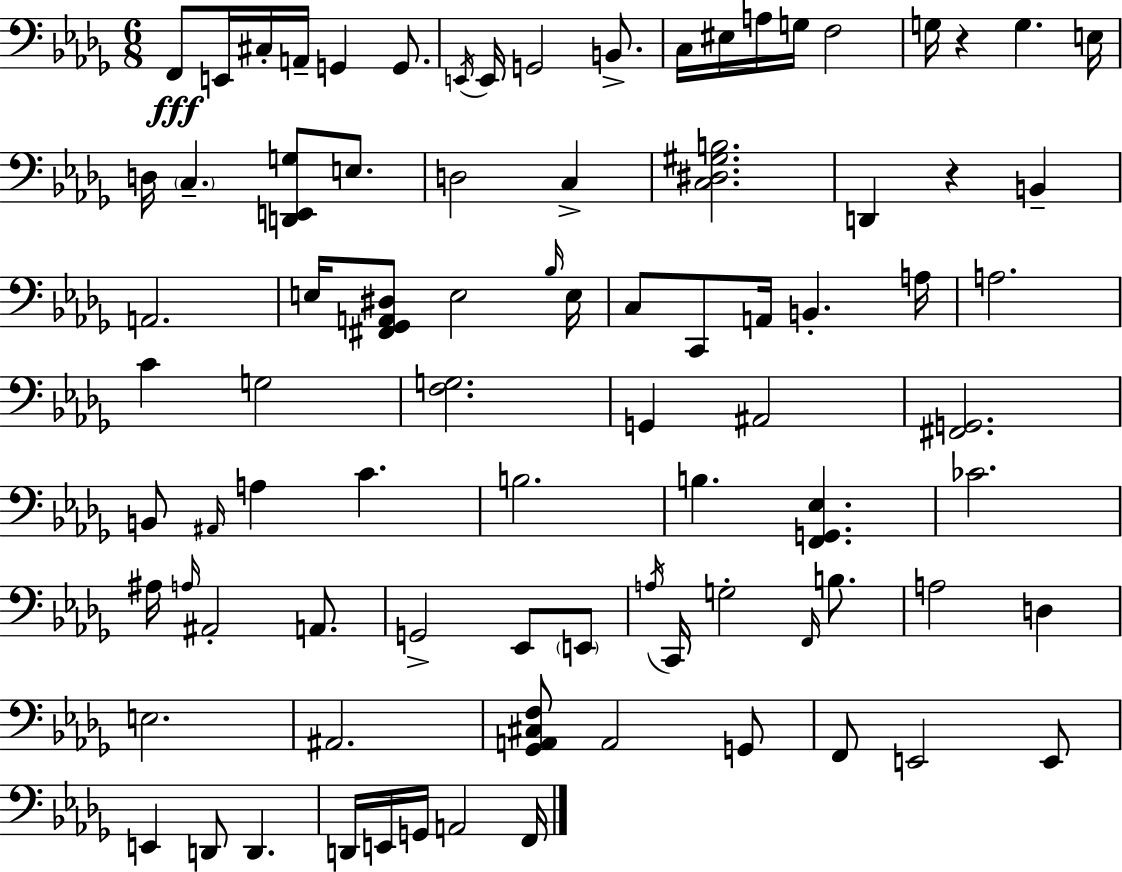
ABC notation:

X:1
T:
M:6/8
L:1/8
K:Bbm clef=bass
!fff!F,, =E,,/2 .^C,/2 !tenuto!=A,,/2 =G,,2 =G,,3/2 | {/=E,,/2} =E,,/2 =G,,4 !accent!=B,,3/2 | C,/2 ^E,/2 =A,/2 =G,/2 F,4 | =G,/2 z2 =G,3 =E,/2 |
=D,/2 !tenuto!C,3 [=D,,=E,,=G,] =E,3/2 | =D,4 !accent!C,2 | [C,^D,^G,=B,]6 | =D,,2 z2 !tenuto!=B,,2 |
=A,,6 | =E,/2 [^F,,G,,=A,,^D,] =E,4 {B,/2} =E,/2 | C, C,, =A,,/2 .=B,,3 =A,/2 | =A,6 |
C2 =G,4 | [F,=G,]6 | =G,,2 ^A,,4 | [^F,,=G,,]6 |
=B,, {^A,,/2} =A,2 C3 | =B,6 | =B,3 [F,,=G,,E,]3 | _C6 |
^A,/2 {=A,/2} .^A,,4 =A,,3/2 | !accent!=G,,4 E,, =E,, | {/=A,/2} C,,/2 .=G,4 {F,,/2} =B,3/2 | =A,4 =D,2 |
=E,6 | ^A,,6 | [G,,=A,,^C,F,] =A,,4 =G,, | F,, =E,,4 =E,, |
=E,,2 =D,, =D,,3 | =D,,/2 =E,,/2 =G,,/2 =A,,4 F,,/2 |]